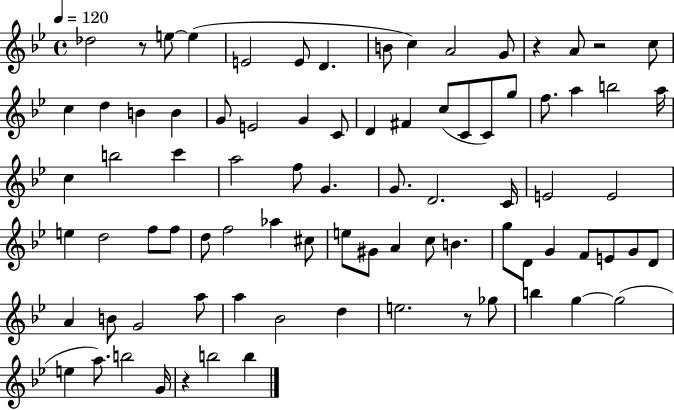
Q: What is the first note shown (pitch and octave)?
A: Db5